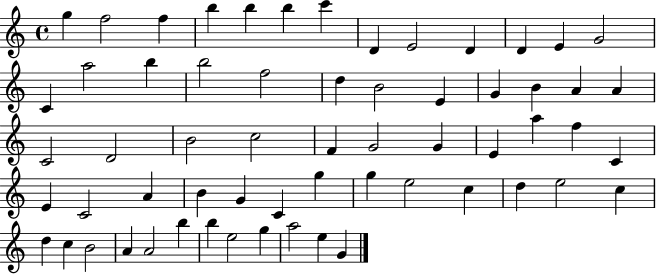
{
  \clef treble
  \time 4/4
  \defaultTimeSignature
  \key c \major
  g''4 f''2 f''4 | b''4 b''4 b''4 c'''4 | d'4 e'2 d'4 | d'4 e'4 g'2 | \break c'4 a''2 b''4 | b''2 f''2 | d''4 b'2 e'4 | g'4 b'4 a'4 a'4 | \break c'2 d'2 | b'2 c''2 | f'4 g'2 g'4 | e'4 a''4 f''4 c'4 | \break e'4 c'2 a'4 | b'4 g'4 c'4 g''4 | g''4 e''2 c''4 | d''4 e''2 c''4 | \break d''4 c''4 b'2 | a'4 a'2 b''4 | b''4 e''2 g''4 | a''2 e''4 g'4 | \break \bar "|."
}